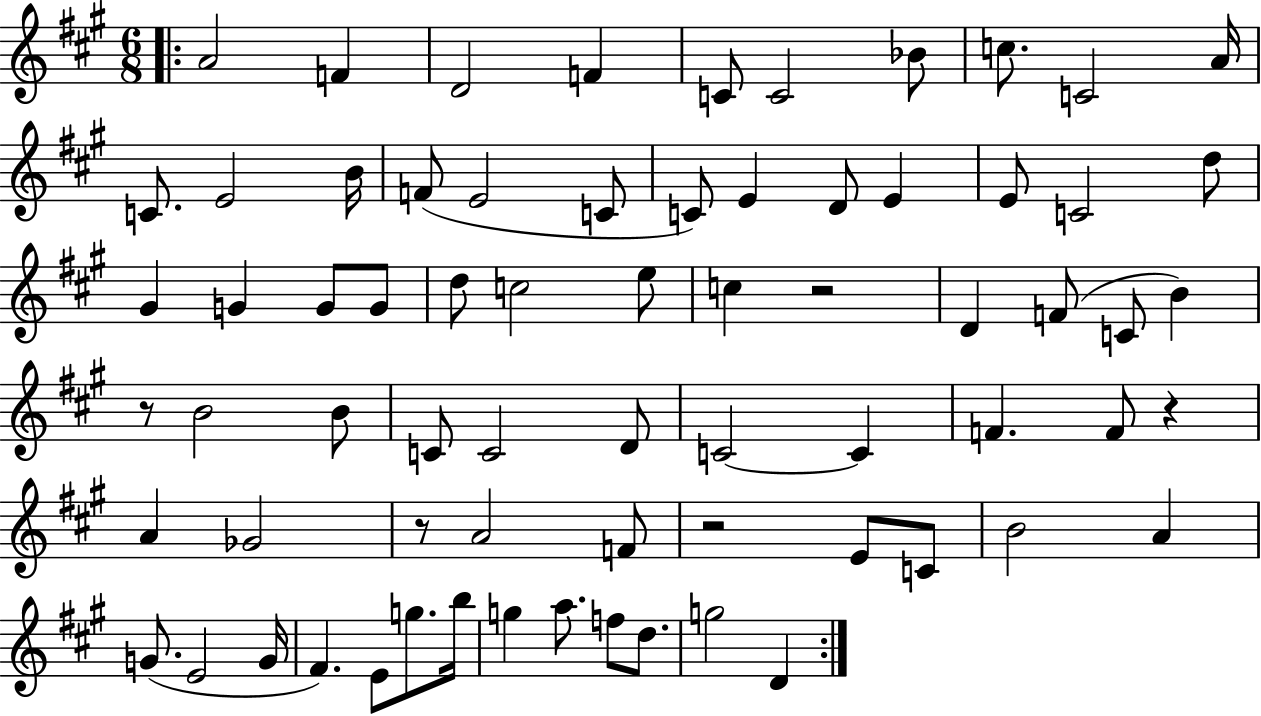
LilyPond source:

{
  \clef treble
  \numericTimeSignature
  \time 6/8
  \key a \major
  \repeat volta 2 { \bar ".|:" a'2 f'4 | d'2 f'4 | c'8 c'2 bes'8 | c''8. c'2 a'16 | \break c'8. e'2 b'16 | f'8( e'2 c'8 | c'8) e'4 d'8 e'4 | e'8 c'2 d''8 | \break gis'4 g'4 g'8 g'8 | d''8 c''2 e''8 | c''4 r2 | d'4 f'8( c'8 b'4) | \break r8 b'2 b'8 | c'8 c'2 d'8 | c'2~ c'4 | f'4. f'8 r4 | \break a'4 ges'2 | r8 a'2 f'8 | r2 e'8 c'8 | b'2 a'4 | \break g'8.( e'2 g'16 | fis'4.) e'8 g''8. b''16 | g''4 a''8. f''8 d''8. | g''2 d'4 | \break }
}